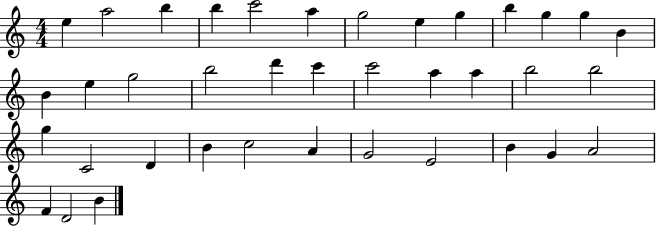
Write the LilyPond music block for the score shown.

{
  \clef treble
  \numericTimeSignature
  \time 4/4
  \key c \major
  e''4 a''2 b''4 | b''4 c'''2 a''4 | g''2 e''4 g''4 | b''4 g''4 g''4 b'4 | \break b'4 e''4 g''2 | b''2 d'''4 c'''4 | c'''2 a''4 a''4 | b''2 b''2 | \break g''4 c'2 d'4 | b'4 c''2 a'4 | g'2 e'2 | b'4 g'4 a'2 | \break f'4 d'2 b'4 | \bar "|."
}